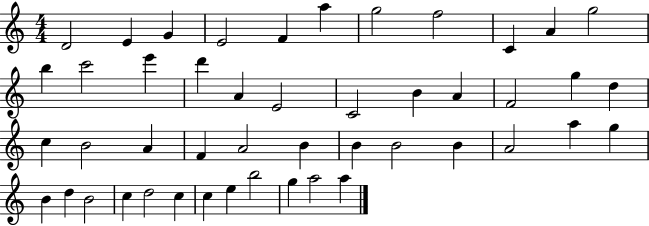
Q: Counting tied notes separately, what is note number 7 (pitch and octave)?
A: G5